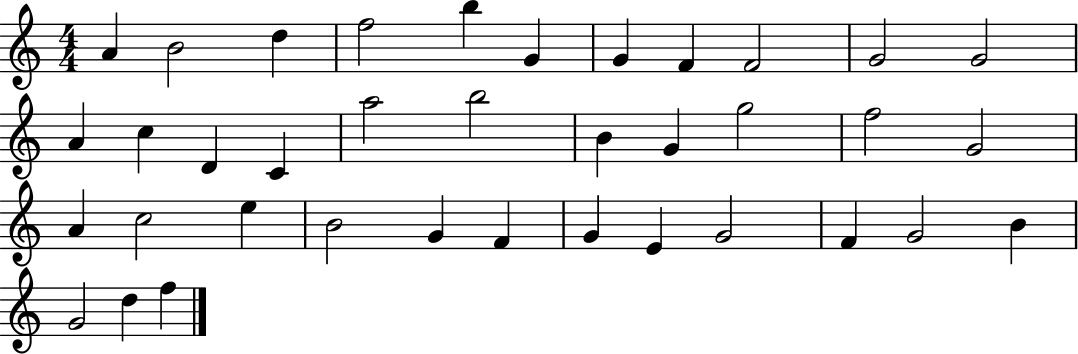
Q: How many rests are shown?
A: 0